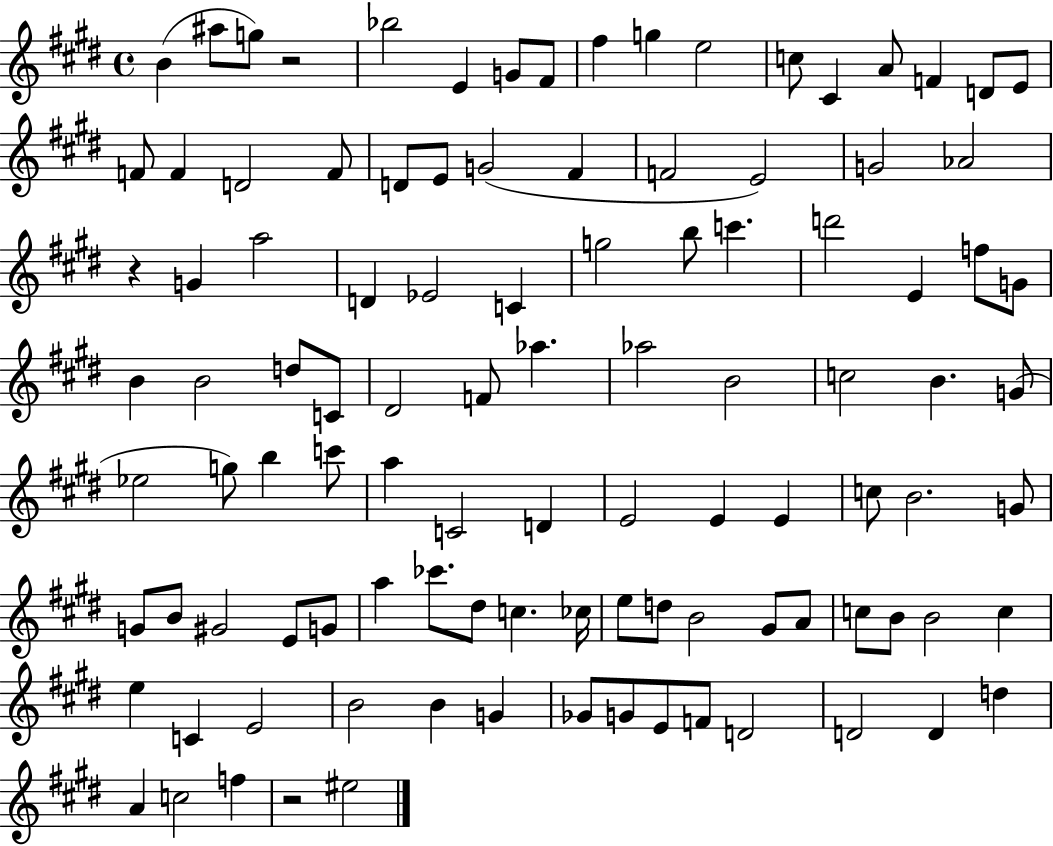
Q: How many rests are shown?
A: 3